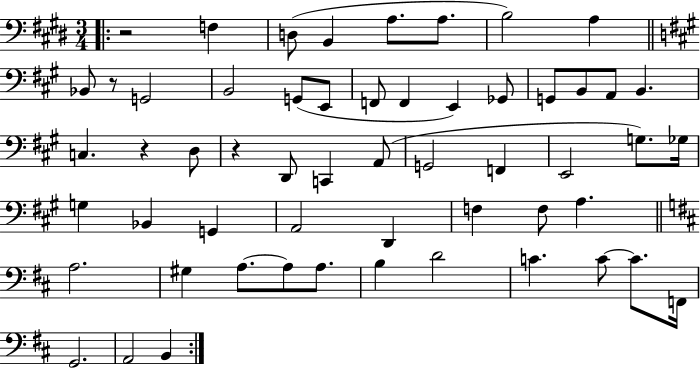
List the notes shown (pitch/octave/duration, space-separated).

R/h F3/q D3/e B2/q A3/e. A3/e. B3/h A3/q Bb2/e R/e G2/h B2/h G2/e E2/e F2/e F2/q E2/q Gb2/e G2/e B2/e A2/e B2/q. C3/q. R/q D3/e R/q D2/e C2/q A2/e G2/h F2/q E2/h G3/e. Gb3/s G3/q Bb2/q G2/q A2/h D2/q F3/q F3/e A3/q. A3/h. G#3/q A3/e. A3/e A3/e. B3/q D4/h C4/q. C4/e C4/e. F2/s G2/h. A2/h B2/q